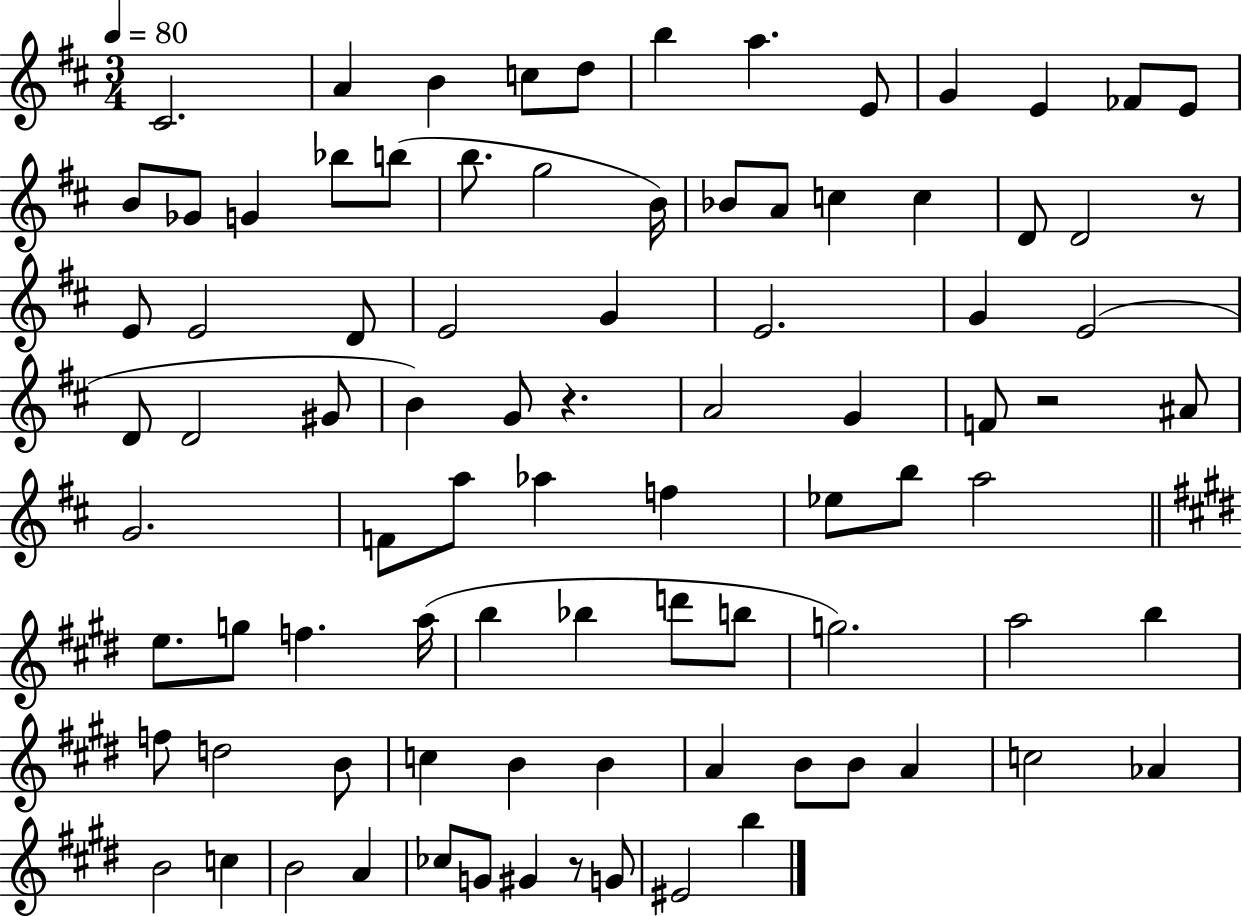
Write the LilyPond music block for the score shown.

{
  \clef treble
  \numericTimeSignature
  \time 3/4
  \key d \major
  \tempo 4 = 80
  cis'2. | a'4 b'4 c''8 d''8 | b''4 a''4. e'8 | g'4 e'4 fes'8 e'8 | \break b'8 ges'8 g'4 bes''8 b''8( | b''8. g''2 b'16) | bes'8 a'8 c''4 c''4 | d'8 d'2 r8 | \break e'8 e'2 d'8 | e'2 g'4 | e'2. | g'4 e'2( | \break d'8 d'2 gis'8 | b'4) g'8 r4. | a'2 g'4 | f'8 r2 ais'8 | \break g'2. | f'8 a''8 aes''4 f''4 | ees''8 b''8 a''2 | \bar "||" \break \key e \major e''8. g''8 f''4. a''16( | b''4 bes''4 d'''8 b''8 | g''2.) | a''2 b''4 | \break f''8 d''2 b'8 | c''4 b'4 b'4 | a'4 b'8 b'8 a'4 | c''2 aes'4 | \break b'2 c''4 | b'2 a'4 | ces''8 g'8 gis'4 r8 g'8 | eis'2 b''4 | \break \bar "|."
}